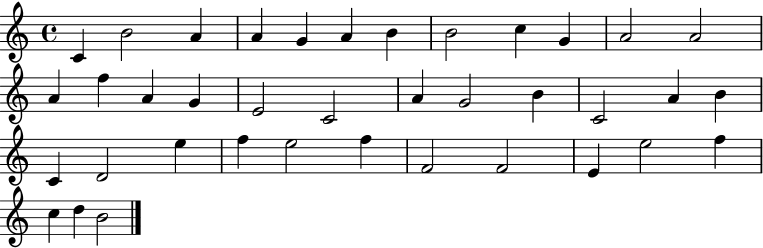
X:1
T:
M:C
L:1/8
K:C
C2 B4 A2 | A2 G2 A2 B2 | B4 c2 G2 | A4 A4 |
A2 f2 A2 G2 | E4 C4 | A2 G4 B2 | C4 A2 B2 |
C2 D4 e2 | f2 e4 f2 | F4 F4 | E2 e4 f2 |
c2 d2 B4 |]